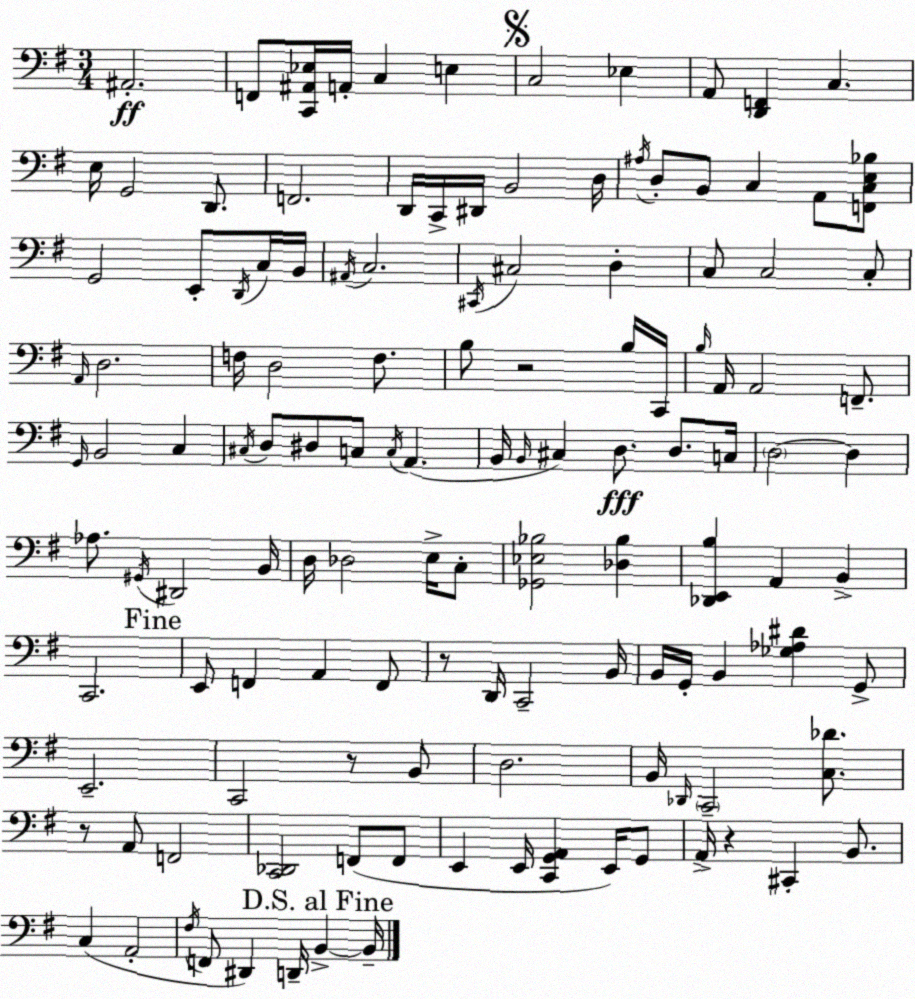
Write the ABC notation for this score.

X:1
T:
M:3/4
L:1/8
K:Em clef=bass
!ff!.^A,,6 | =F,, [C,,^A,,_E,]/2 .=A,,/2 C,2 =E,2 !segno!| C,4 _E,2 | A,, [D,,=F,,]2 C,3 |
E,/2 G,,4 D,,3/2 | =F,,6 | D,,/2 !accent!C,,/2 ^D,,/2 B,,4 =D,/2 | {/^A,/2} .D, B,, C,2 =A,, [=F,,C,E,_B,] |
G,,4 .E,, {/D,,/2} C,/2 B,,/2 | {/^A,,/2} C,6 | {/^C,,/2} ^C,4 .D,2 | C, C,4 .C, |
{A,,/2} D,6 | =F,/2 D,4 =F,3/2 | B, z4 B,/2 C,,/2 | {B,/2} A,,/2 A,,4 !tenuto!=F,,3/2 |
{G,,/2} B,,4 C,2 | {/^C,/2} D, ^D, =C, {/=C,/2} (A,,3 | B,,/2 {B,,/2} ^C,2) !fff!D,3/2 D,3/2 =C,/2 | D,4- D,2 |
_A,3/2 {/^G,,/2} ^D,,4 B,,/2 | D,/2 _D,4 !accent!E,/2 .C, | [_G,,_E,_B,]4 [_D,_B,]2 | [_D,,E,,B,]2 A,,2 !accent!B,,2 |
C,,6 "^Fine"| E,, =F,,2 A,,2 =F,, | z D,,/2 !tenuto!C,,4 B,,/2 | B,,/2 .G,,/2 B,,2 [_G,_A,^D]2 !accent!=G,, |
!tenuto!E,,6 | C,,4 z B,, | D,6 | B,,/2 {_D,,/2} !tenuto!C,,4 [C,_D]3/2 |
z A,, =F,,4 | [C,,_D,,]4 (=F,, =F,, | E,,2 E,,/2 [C,,G,,A,,]2 E,,/2) G,, | !accent!A,,/2 z2 .^C,,2 B,,3/2 |
(C,2 .A,,4 | {/F,/2} =F,, ^D,,2) !tenuto!=D,,/2 !accent!B,,2- !tenuto!B,,/2 "^D.S. al Fine"|]